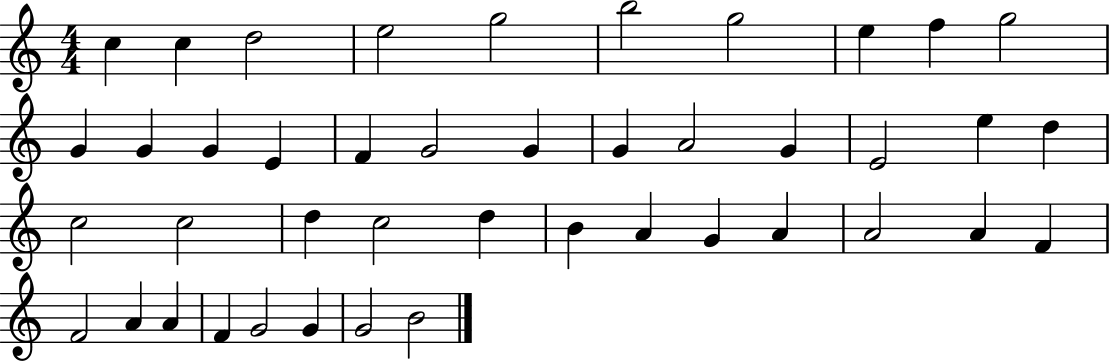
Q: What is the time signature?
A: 4/4